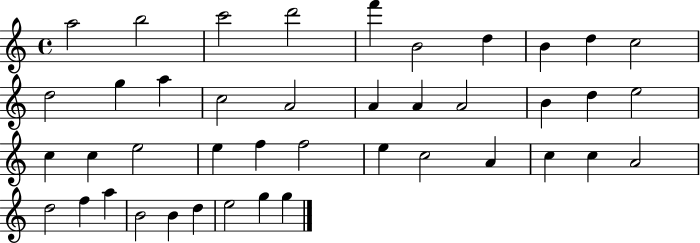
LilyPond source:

{
  \clef treble
  \time 4/4
  \defaultTimeSignature
  \key c \major
  a''2 b''2 | c'''2 d'''2 | f'''4 b'2 d''4 | b'4 d''4 c''2 | \break d''2 g''4 a''4 | c''2 a'2 | a'4 a'4 a'2 | b'4 d''4 e''2 | \break c''4 c''4 e''2 | e''4 f''4 f''2 | e''4 c''2 a'4 | c''4 c''4 a'2 | \break d''2 f''4 a''4 | b'2 b'4 d''4 | e''2 g''4 g''4 | \bar "|."
}